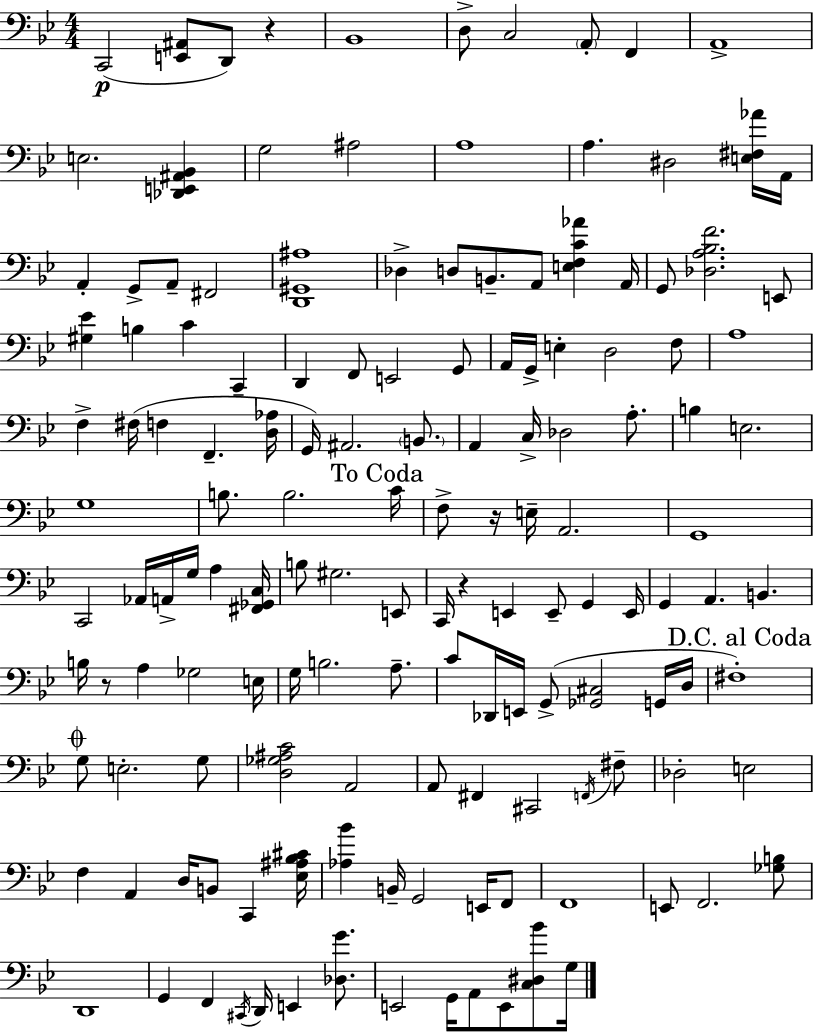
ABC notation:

X:1
T:
M:4/4
L:1/8
K:Bb clef=bass
(!p!C,,4 [=E,,^A,,] D,,) z2 | B,,8 | !accent!D, C,4 .A,, F,,2 | !accent!A,,8 |
=E,6 [_D,,=E,,^A,,B,,]2 | G,4 ^A,4 | A,8 | A,3 ^D,4 [=E,^F,_A]/2 =A,,/2 |
.A,,2 !accent!G,, !tenuto!A,, ^F,,4 | [D,,^G,,^A,]8 | !accent!_D,2 =D, !tenuto!=B,,3/2 A,, [=E,F,C_A]2 =A,,/2 | G,, [_D,A,B,F]6 =E,, |
[^G,E]2 =B,2 C2 !tenuto!C,,2 | D,,2 F,, =E,,4 G,, | A,,/2 !accent!G,,/2 .=E,2 D,4 F, | A,8 |
!accent!F,2 (^F,/2 =F,2 !tenuto!=F,,3 [D,_A,]/2 | G,,/2) ^A,,6 =B,,3/2 | A,,2 !accent!C,/2 _D,4 .A,3/2 | =B,2 =E,6 |
G,8 | =B,3/2 =B,6 C/2 "^To Coda"| !accent!F, z/2 !tenuto!=E,/2 A,,6 | G,,8 |
C,,4 _A,,/2 !accent!=A,,/2 G,/2 =A,2 [^F,,_G,,C,]/2 | =B, ^G,6 =E,, | C,,/2 z2 =E,,2 !tenuto!=E,, G,,2 =E,,/2 | G,,2 A,,3 =B,,3 |
=B,/2 z A,2 _G,4 =E,/2 | G,/2 =B,6 !tenuto!A,3/2 | C _D,,/2 =E,,/2 (!accent!G,, [_G,,^C,]4 =G,,/2 =D,/2 | .^F,8) "^D.C. al Coda"|
!coda!G, .=E,6 G, | [D,_G,^A,C]4 =A,,4 | A,, ^F,,2 ^C,,4 {/=F,,/2} !tenuto!^F, | ._D,4 =E,4 |
F,2 A,,2 D,/2 =B,, C,,2 [E,^A,_B,^C]/2 | [_A,B]2 !tenuto!=B,,/2 G,,4 =E,,/2 F,, | F,,8 | =E,, F,,6 [_G,=B,] |
D,,8 | G,,2 F,,2 {/^C,,/2} D,,/2 =E,,2 [_D,G]3/2 | =E,,4 G,,/2 A,, =E,, [C,^D,B] G,/2 |]